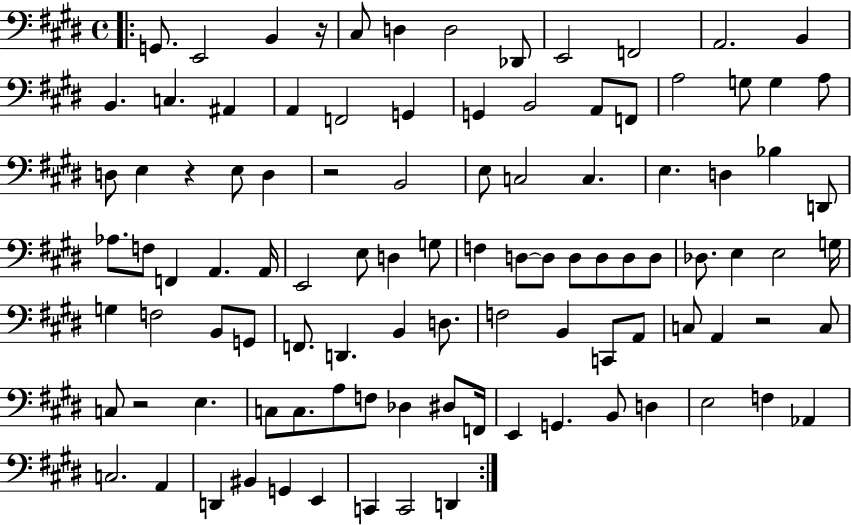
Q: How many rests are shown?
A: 5